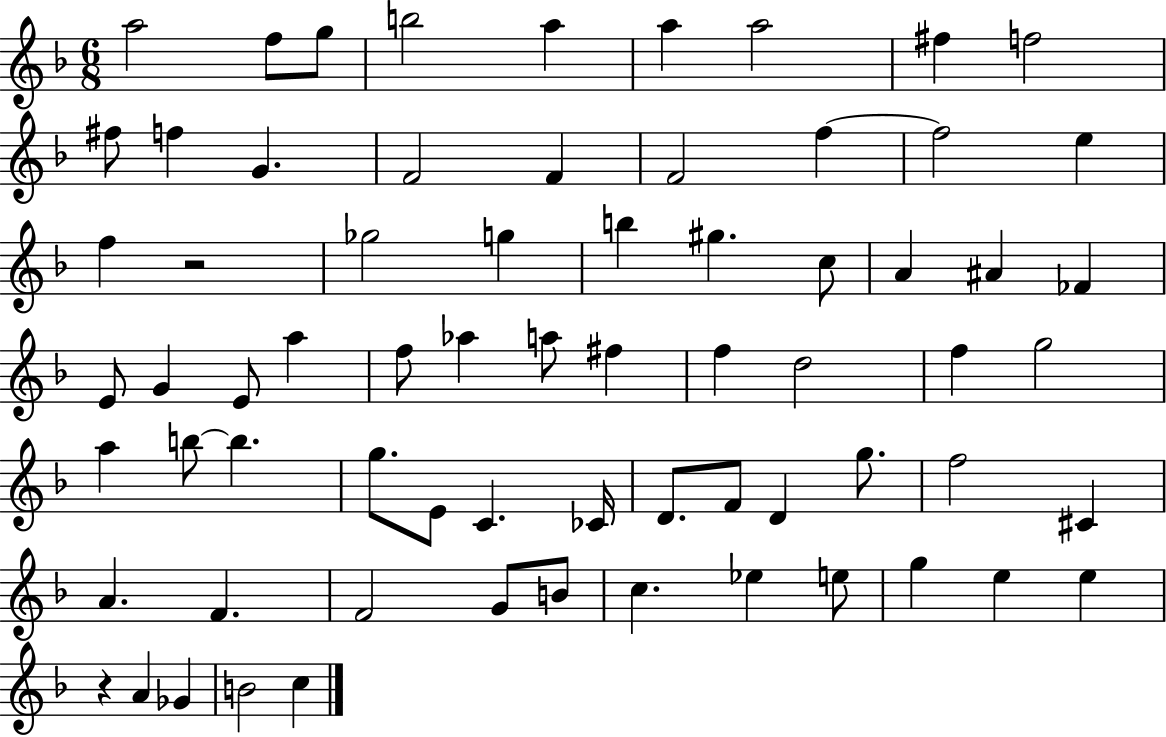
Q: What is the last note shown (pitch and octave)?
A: C5